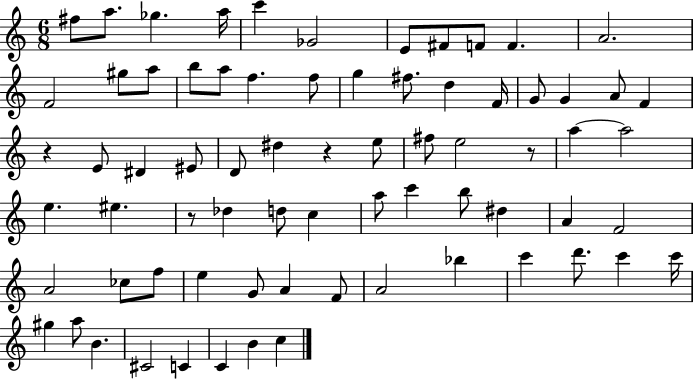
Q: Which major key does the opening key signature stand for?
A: C major